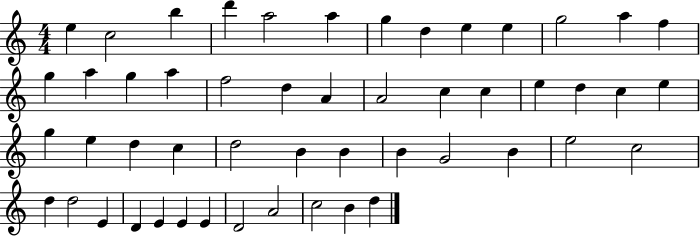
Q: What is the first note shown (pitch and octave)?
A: E5